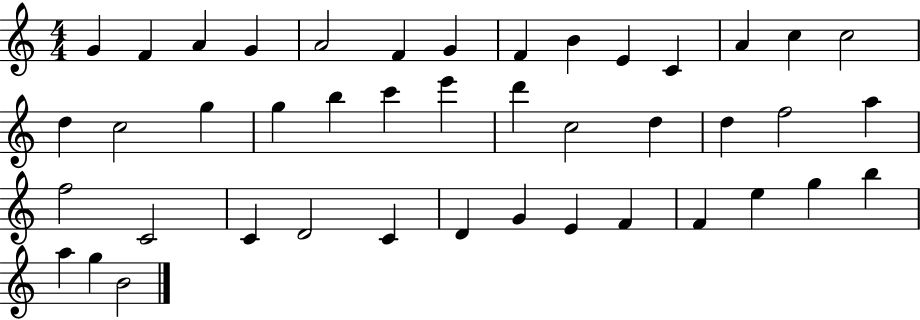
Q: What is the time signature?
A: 4/4